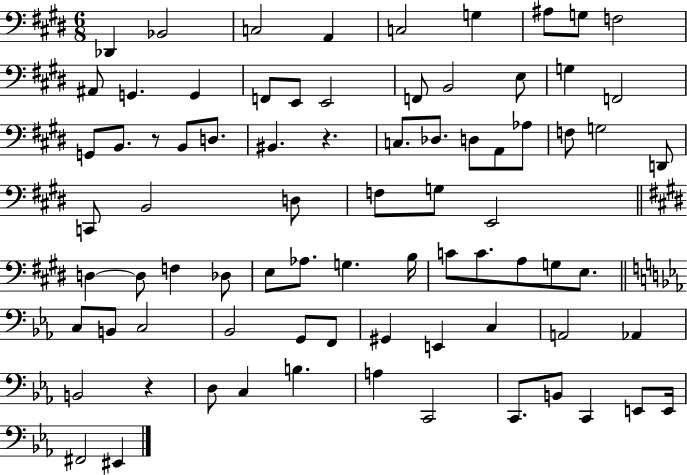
Db2/q Bb2/h C3/h A2/q C3/h G3/q A#3/e G3/e F3/h A#2/e G2/q. G2/q F2/e E2/e E2/h F2/e B2/h E3/e G3/q F2/h G2/e B2/e. R/e B2/e D3/e. B#2/q. R/q. C3/e. Db3/e. D3/e A2/e Ab3/e F3/e G3/h D2/e C2/e B2/h D3/e F3/e G3/e E2/h D3/q D3/e F3/q Db3/e E3/e Ab3/e. G3/q. B3/s C4/e C4/e. A3/e G3/e E3/e. C3/e B2/e C3/h Bb2/h G2/e F2/e G#2/q E2/q C3/q A2/h Ab2/q B2/h R/q D3/e C3/q B3/q. A3/q C2/h C2/e. B2/e C2/q E2/e E2/s F#2/h E#2/q